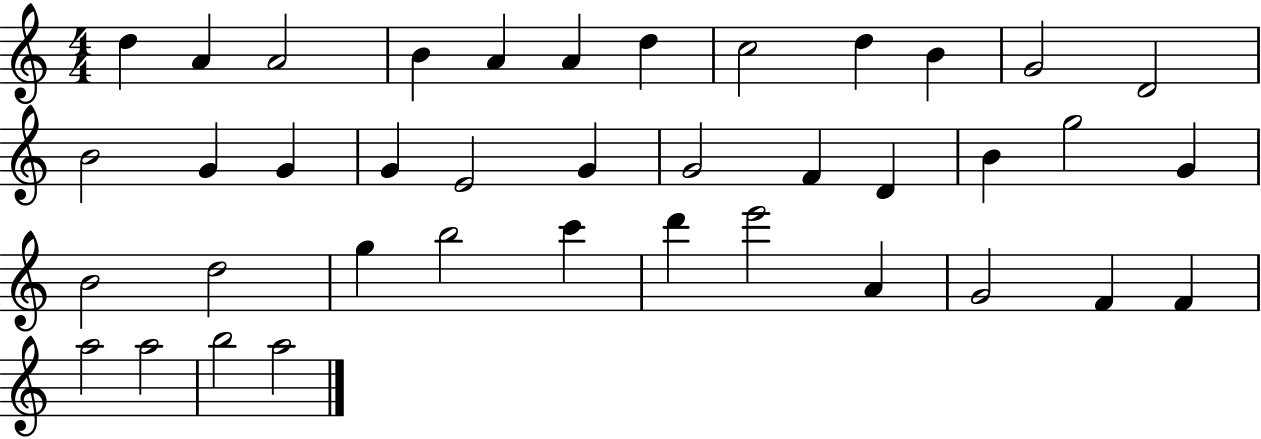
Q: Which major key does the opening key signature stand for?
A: C major